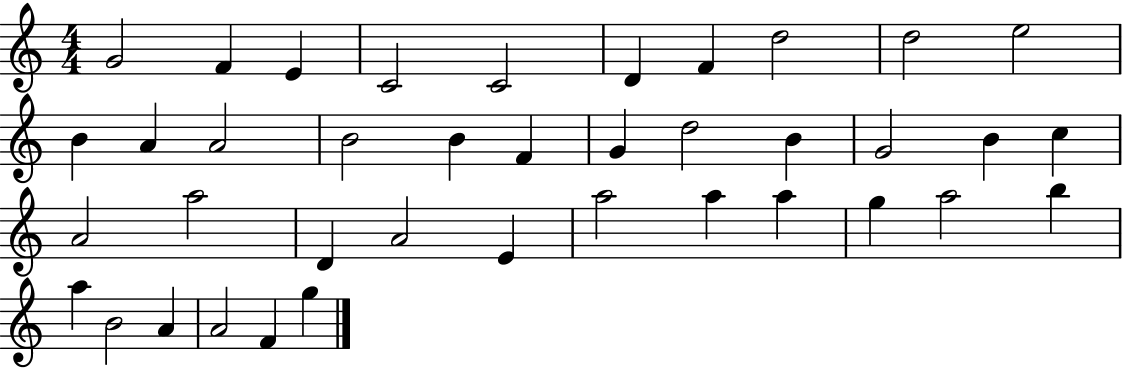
{
  \clef treble
  \numericTimeSignature
  \time 4/4
  \key c \major
  g'2 f'4 e'4 | c'2 c'2 | d'4 f'4 d''2 | d''2 e''2 | \break b'4 a'4 a'2 | b'2 b'4 f'4 | g'4 d''2 b'4 | g'2 b'4 c''4 | \break a'2 a''2 | d'4 a'2 e'4 | a''2 a''4 a''4 | g''4 a''2 b''4 | \break a''4 b'2 a'4 | a'2 f'4 g''4 | \bar "|."
}